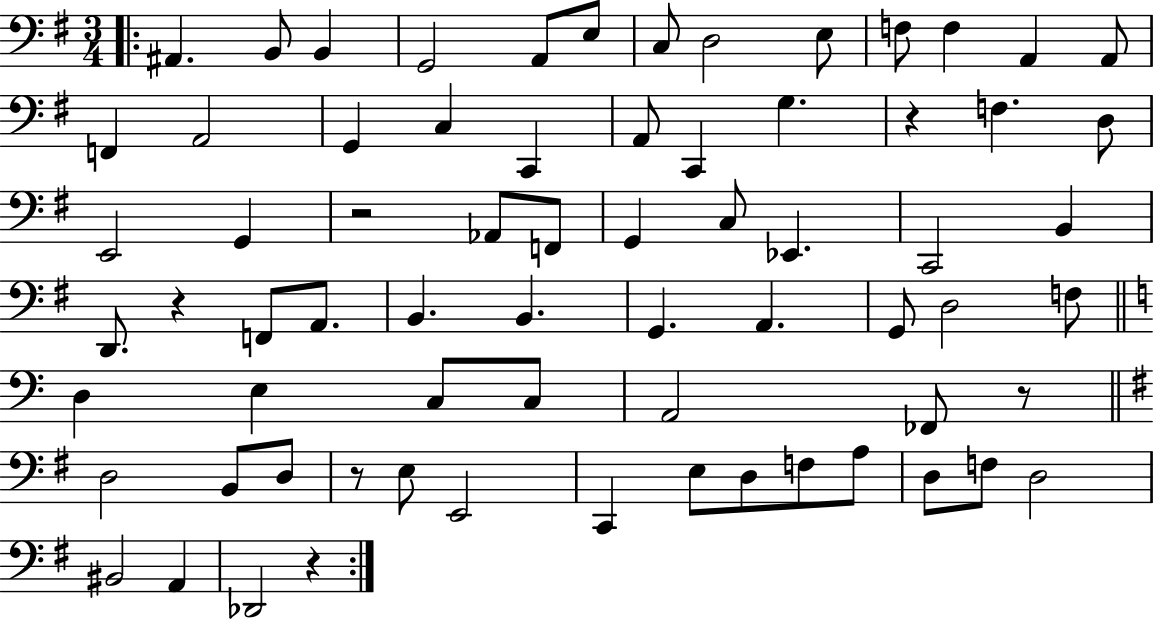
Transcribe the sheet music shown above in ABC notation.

X:1
T:
M:3/4
L:1/8
K:G clef=bass
|: ^A,,3 B,, B,,2 | G,,4 A,, E, | C, D,4 E, | =F, =F,2 A,,2 A,, |
=F,,2 A,,4 | G,,2 C,2 C,,2 | A,, C,,2 G,3 | z2 =F,3 D, |
E,,4 G,,2 | z4 _A,, =F,, | G,,2 C, _E,,3 | C,,4 B,,2 |
D,,3/2 z2 =F,, A,,3/2 | B,,3 B,,3 | G,,3 A,,3 | G,, D,4 =F, ||
K:Am clef=bass
D,2 E,2 C, C, | A,,4 _F,, z ||
K:Em clef=bass
D,4 B,, D, | z E, E,,4 | C,,2 E, D, =F, A, | D, =F, D,4 |
^B,,4 A,,2 | _D,,4 z2 :|